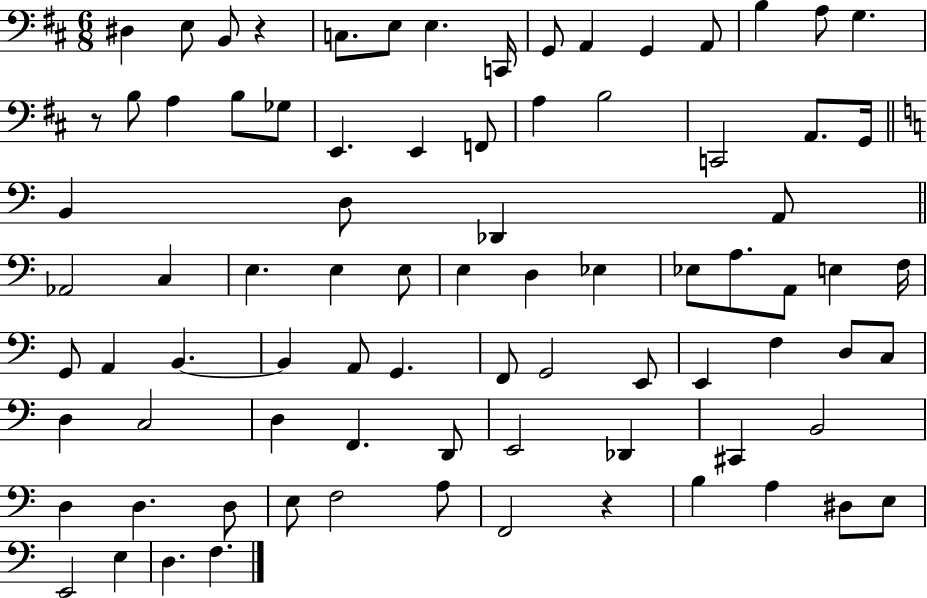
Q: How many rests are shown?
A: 3